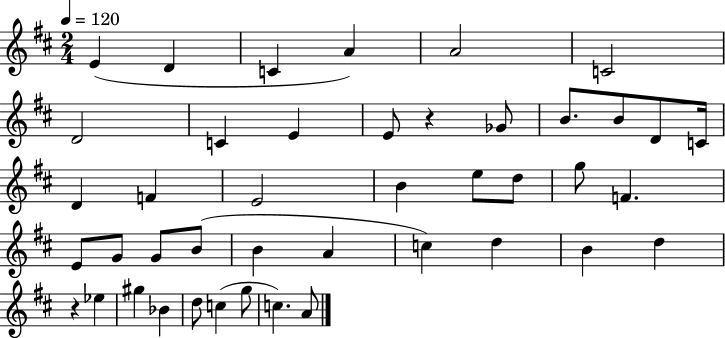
X:1
T:
M:2/4
L:1/8
Q:1/4=120
K:D
(E2 D2 | =C2 A2) | A4 | =C4 |
D4 | =C2 E2 | E z2 _G | B3/2 B D =C/2 |
D2 =F2 | E4 | B2 e d | g =F3 |
E G G (B | B2 A2 | =c2) d2 | B2 d2 |
z2 _e2 | ^g2 _B2 | d (=c2 g | =c3) A |]